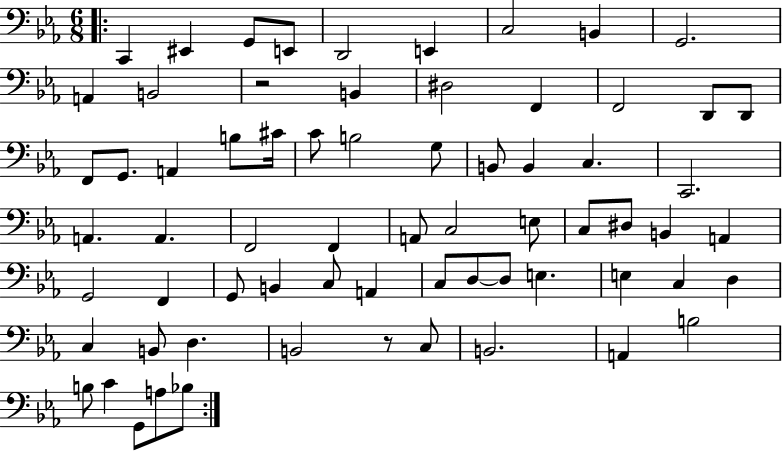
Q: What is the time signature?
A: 6/8